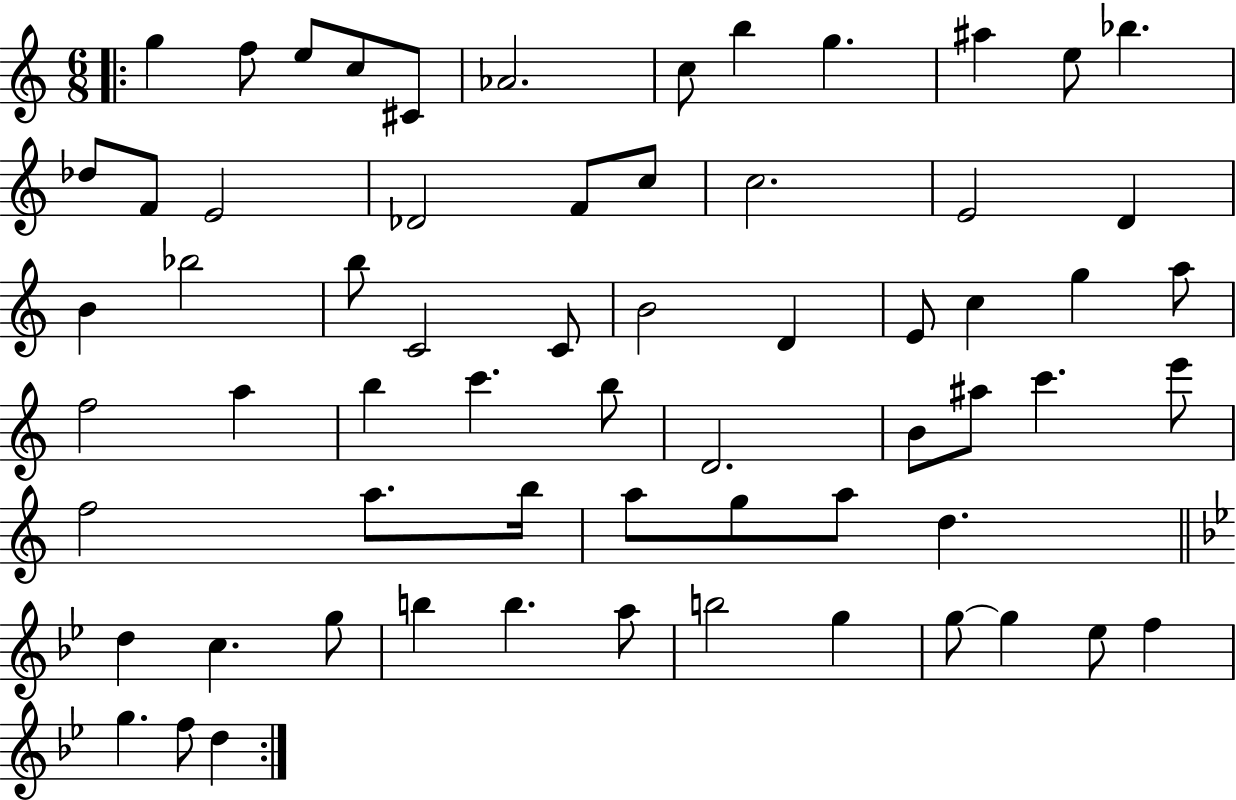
G5/q F5/e E5/e C5/e C#4/e Ab4/h. C5/e B5/q G5/q. A#5/q E5/e Bb5/q. Db5/e F4/e E4/h Db4/h F4/e C5/e C5/h. E4/h D4/q B4/q Bb5/h B5/e C4/h C4/e B4/h D4/q E4/e C5/q G5/q A5/e F5/h A5/q B5/q C6/q. B5/e D4/h. B4/e A#5/e C6/q. E6/e F5/h A5/e. B5/s A5/e G5/e A5/e D5/q. D5/q C5/q. G5/e B5/q B5/q. A5/e B5/h G5/q G5/e G5/q Eb5/e F5/q G5/q. F5/e D5/q